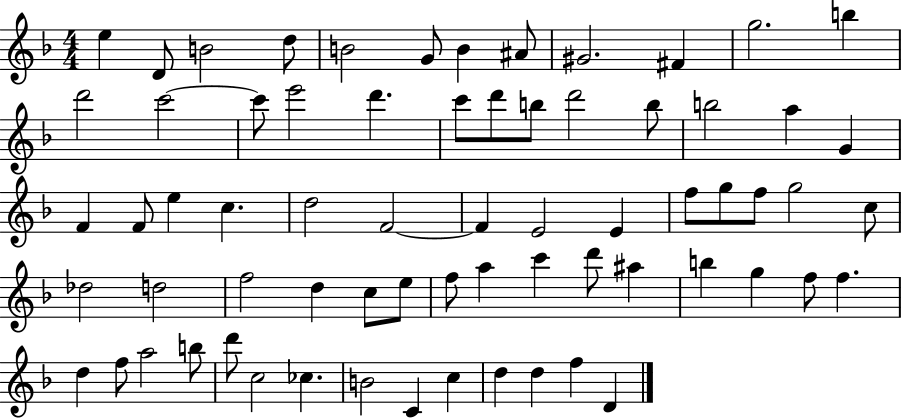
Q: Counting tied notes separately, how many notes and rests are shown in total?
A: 68